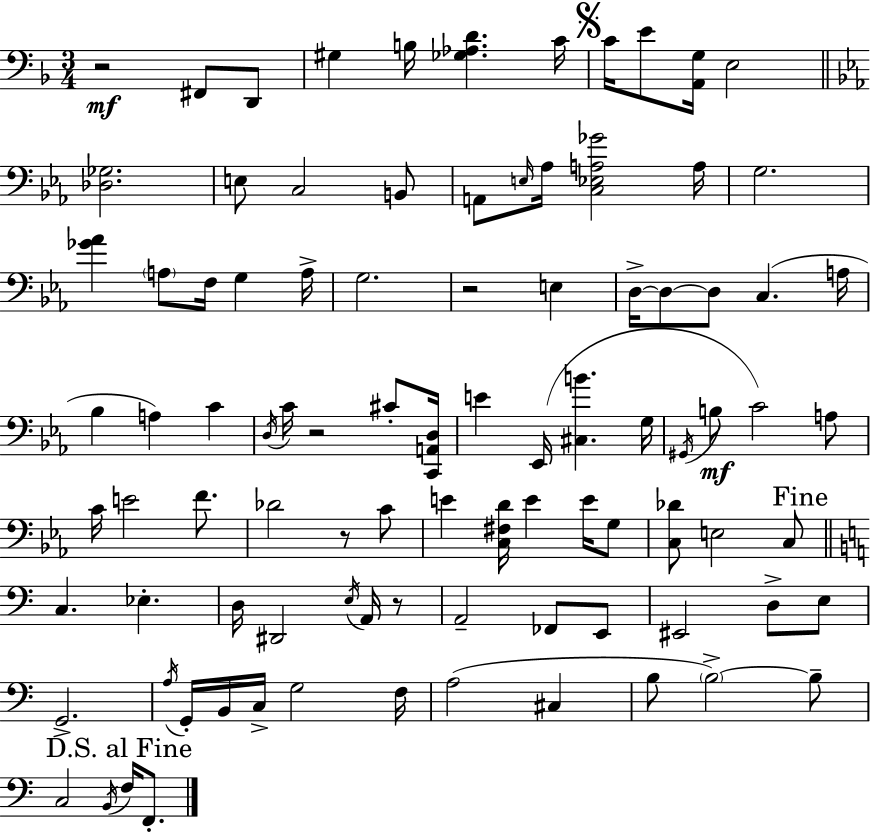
R/h F#2/e D2/e G#3/q B3/s [Gb3,Ab3,D4]/q. C4/s C4/s E4/e [A2,G3]/s E3/h [Db3,Gb3]/h. E3/e C3/h B2/e A2/e {E3/s} Ab3/s [C3,Eb3,A3,Gb4]/h A3/s G3/h. [Gb4,Ab4]/q A3/e F3/s G3/q A3/s G3/h. R/h E3/q D3/s D3/e D3/e C3/q. A3/s Bb3/q A3/q C4/q {D3/s} C4/s R/h C#4/e [C2,A2,D3]/s E4/q Eb2/s [C#3,B4]/q. G3/s {G#2/s} B3/e C4/h A3/e C4/s E4/h F4/e. Db4/h R/e C4/e E4/q [C3,F#3,D4]/s E4/q E4/s G3/e [C3,Db4]/e E3/h C3/e C3/q. Eb3/q. D3/s D#2/h {E3/s} A2/s R/e A2/h Fb2/e E2/e E#2/h D3/e E3/e G2/h. {A3/s} G2/s B2/s C3/s G3/h F3/s A3/h C#3/q B3/e B3/h B3/e C3/h {B2/s} F3/s F2/e.